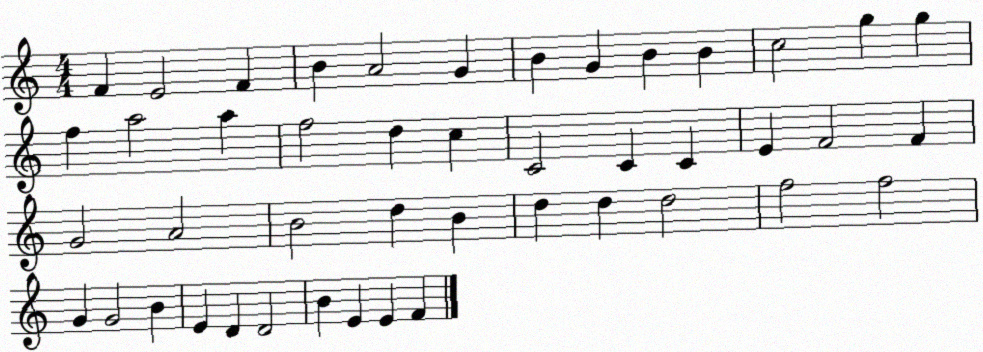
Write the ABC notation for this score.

X:1
T:
M:4/4
L:1/8
K:C
F2 E4 F2 | B2 A4 G2 | B2 G2 B2 B2 | c4 g2 g2 |
f2 a4 a2 | f4 d2 c2 | C4 C2 C2 | E2 F4 F2 |
G4 A4 | B4 d2 B2 | d2 d2 d4 | f4 f4 |
G2 G4 B2 | E2 D2 D4 | B2 E2 E2 F2 |]